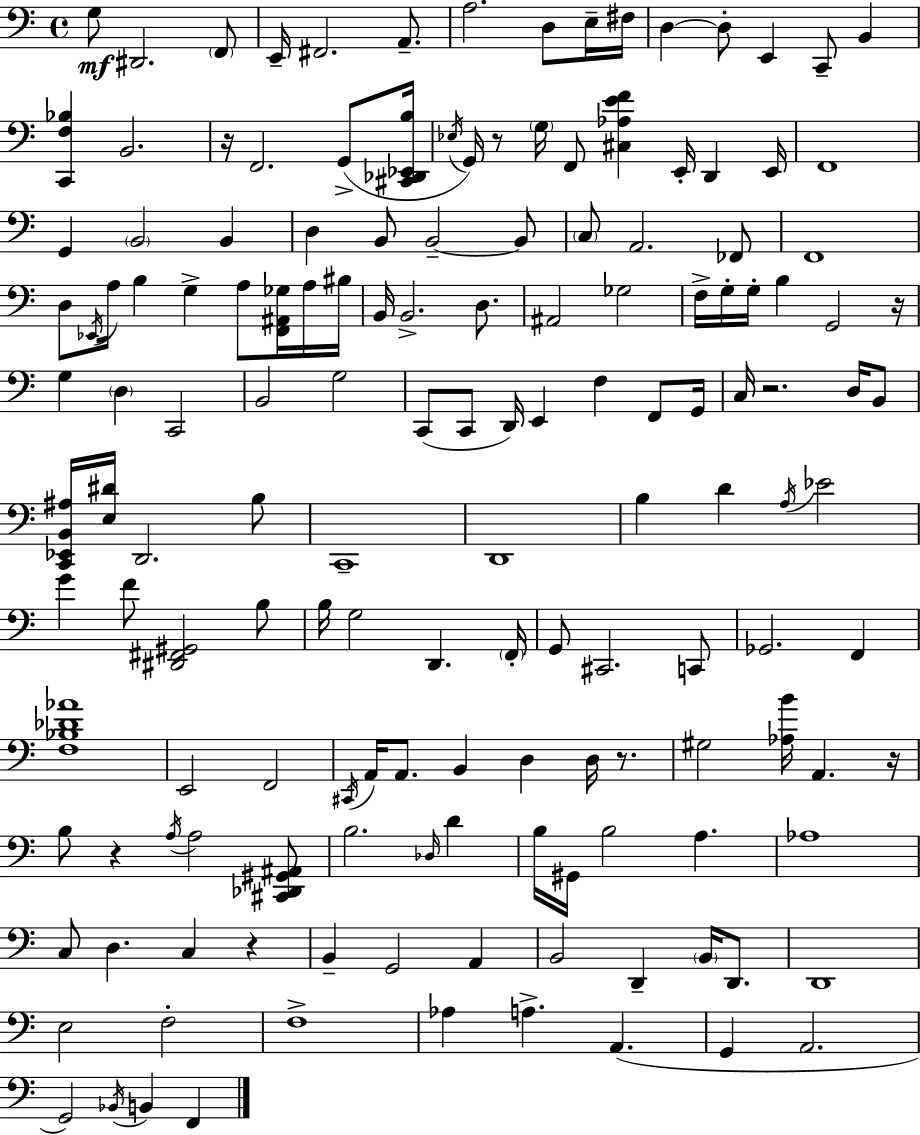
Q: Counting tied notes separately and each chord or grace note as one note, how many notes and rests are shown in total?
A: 152